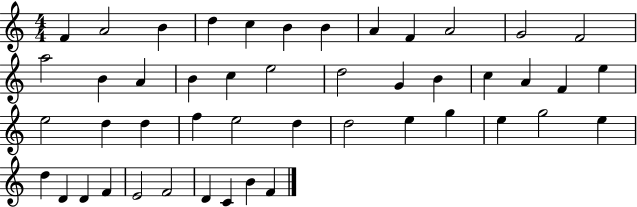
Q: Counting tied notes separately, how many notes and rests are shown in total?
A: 47